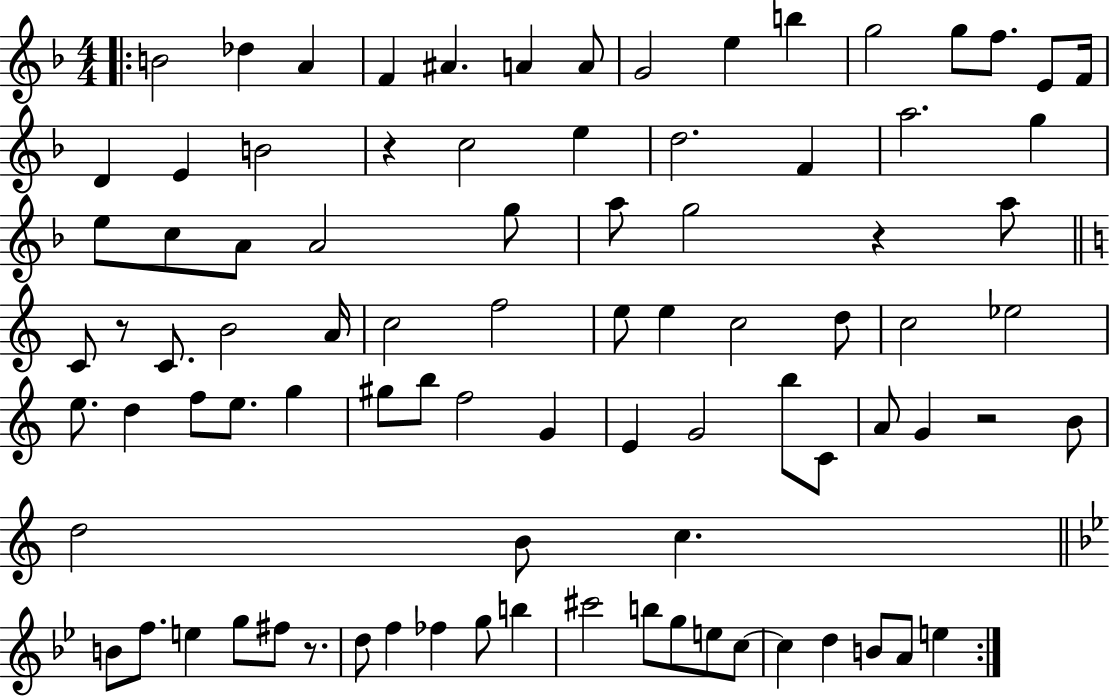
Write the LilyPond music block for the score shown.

{
  \clef treble
  \numericTimeSignature
  \time 4/4
  \key f \major
  \repeat volta 2 { \bar ".|:" b'2 des''4 a'4 | f'4 ais'4. a'4 a'8 | g'2 e''4 b''4 | g''2 g''8 f''8. e'8 f'16 | \break d'4 e'4 b'2 | r4 c''2 e''4 | d''2. f'4 | a''2. g''4 | \break e''8 c''8 a'8 a'2 g''8 | a''8 g''2 r4 a''8 | \bar "||" \break \key a \minor c'8 r8 c'8. b'2 a'16 | c''2 f''2 | e''8 e''4 c''2 d''8 | c''2 ees''2 | \break e''8. d''4 f''8 e''8. g''4 | gis''8 b''8 f''2 g'4 | e'4 g'2 b''8 c'8 | a'8 g'4 r2 b'8 | \break d''2 b'8 c''4. | \bar "||" \break \key bes \major b'8 f''8. e''4 g''8 fis''8 r8. | d''8 f''4 fes''4 g''8 b''4 | cis'''2 b''8 g''8 e''8 c''8~ | c''4 d''4 b'8 a'8 e''4 | \break }
}